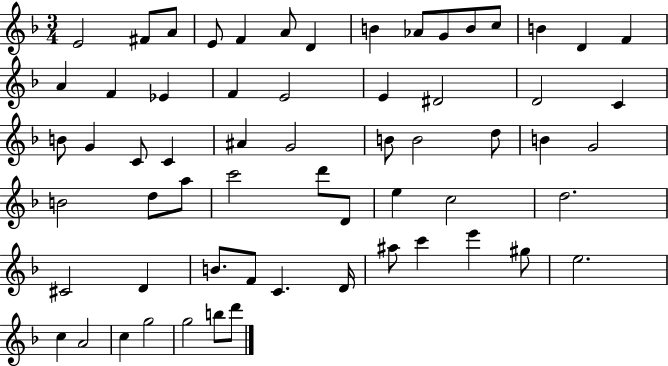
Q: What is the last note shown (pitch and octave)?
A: D6